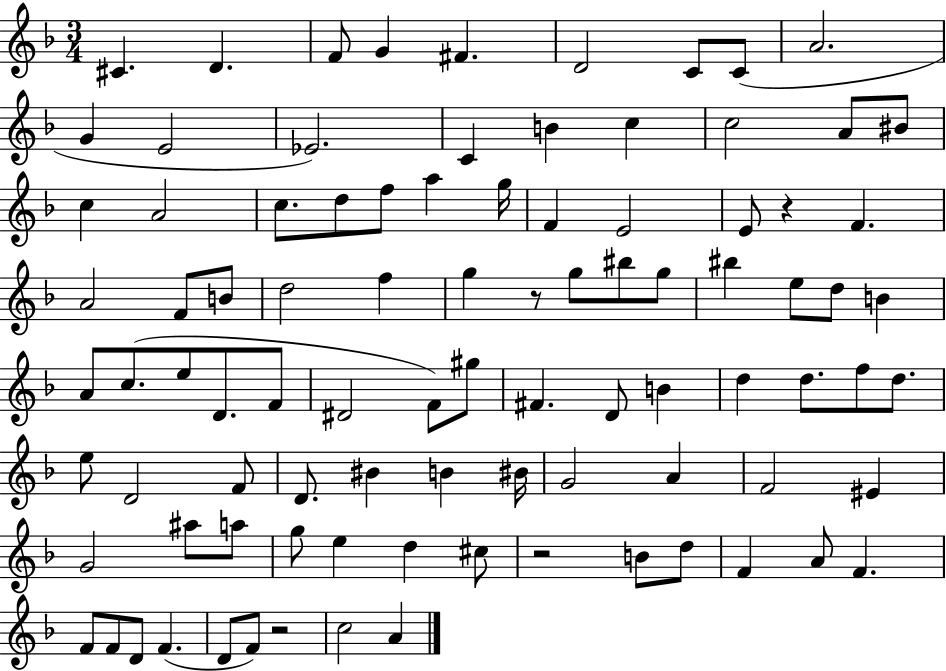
{
  \clef treble
  \numericTimeSignature
  \time 3/4
  \key f \major
  cis'4. d'4. | f'8 g'4 fis'4. | d'2 c'8 c'8( | a'2. | \break g'4 e'2 | ees'2.) | c'4 b'4 c''4 | c''2 a'8 bis'8 | \break c''4 a'2 | c''8. d''8 f''8 a''4 g''16 | f'4 e'2 | e'8 r4 f'4. | \break a'2 f'8 b'8 | d''2 f''4 | g''4 r8 g''8 bis''8 g''8 | bis''4 e''8 d''8 b'4 | \break a'8 c''8.( e''8 d'8. f'8 | dis'2 f'8) gis''8 | fis'4. d'8 b'4 | d''4 d''8. f''8 d''8. | \break e''8 d'2 f'8 | d'8. bis'4 b'4 bis'16 | g'2 a'4 | f'2 eis'4 | \break g'2 ais''8 a''8 | g''8 e''4 d''4 cis''8 | r2 b'8 d''8 | f'4 a'8 f'4. | \break f'8 f'8 d'8 f'4.( | d'8 f'8) r2 | c''2 a'4 | \bar "|."
}